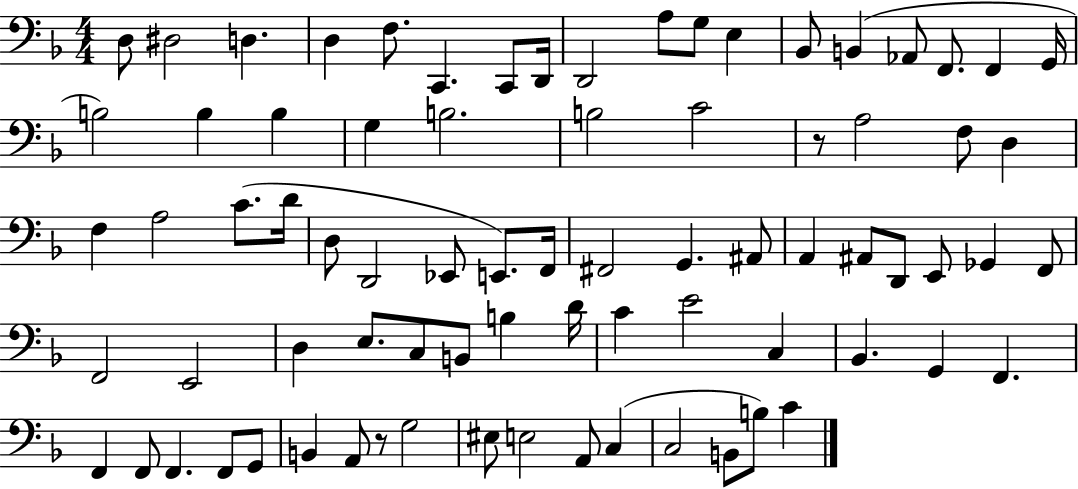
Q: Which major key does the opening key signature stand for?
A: F major